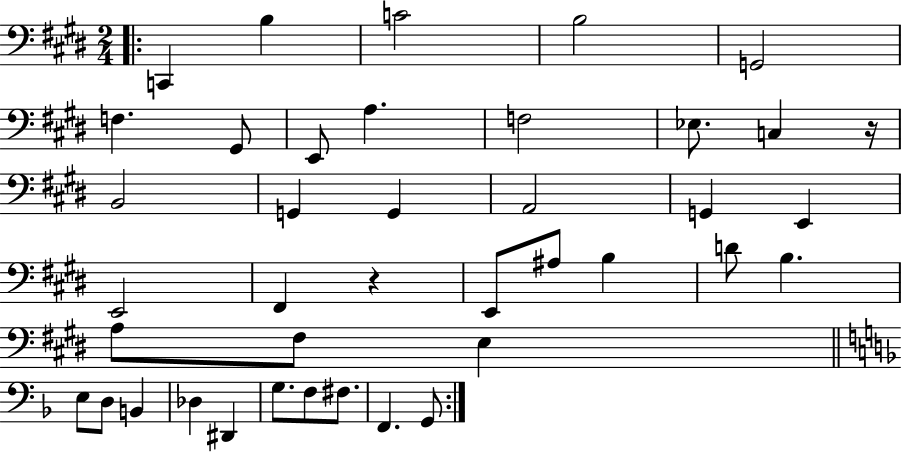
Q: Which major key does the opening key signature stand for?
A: E major